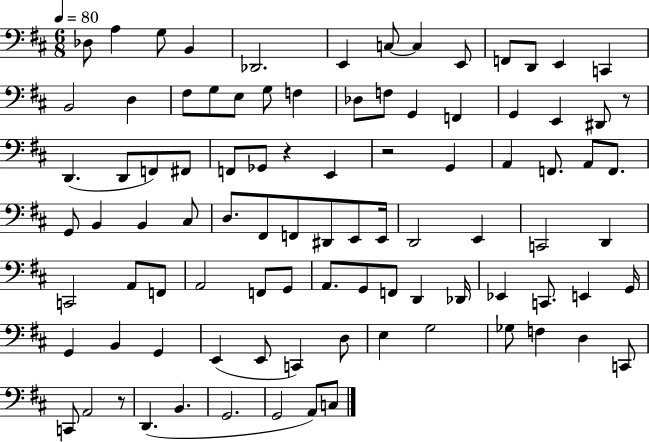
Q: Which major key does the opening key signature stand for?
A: D major